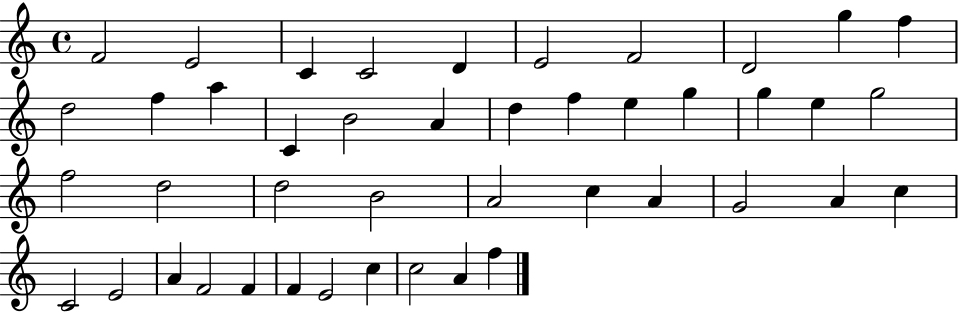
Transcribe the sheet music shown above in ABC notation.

X:1
T:
M:C
L:1/8
K:C
F4 E4 | C2 C4 D2 | E4 F4 | D4 g2 f2 |
d4 f2 a2 | C2 B4 A2 | d2 f2 e2 g2 | g2 e2 g4 |
f4 d4 | d4 B4 | A4 c2 A2 | G4 A2 c2 |
C4 E4 | A2 F4 F2 | F2 E4 c2 | c4 A2 f2 |]